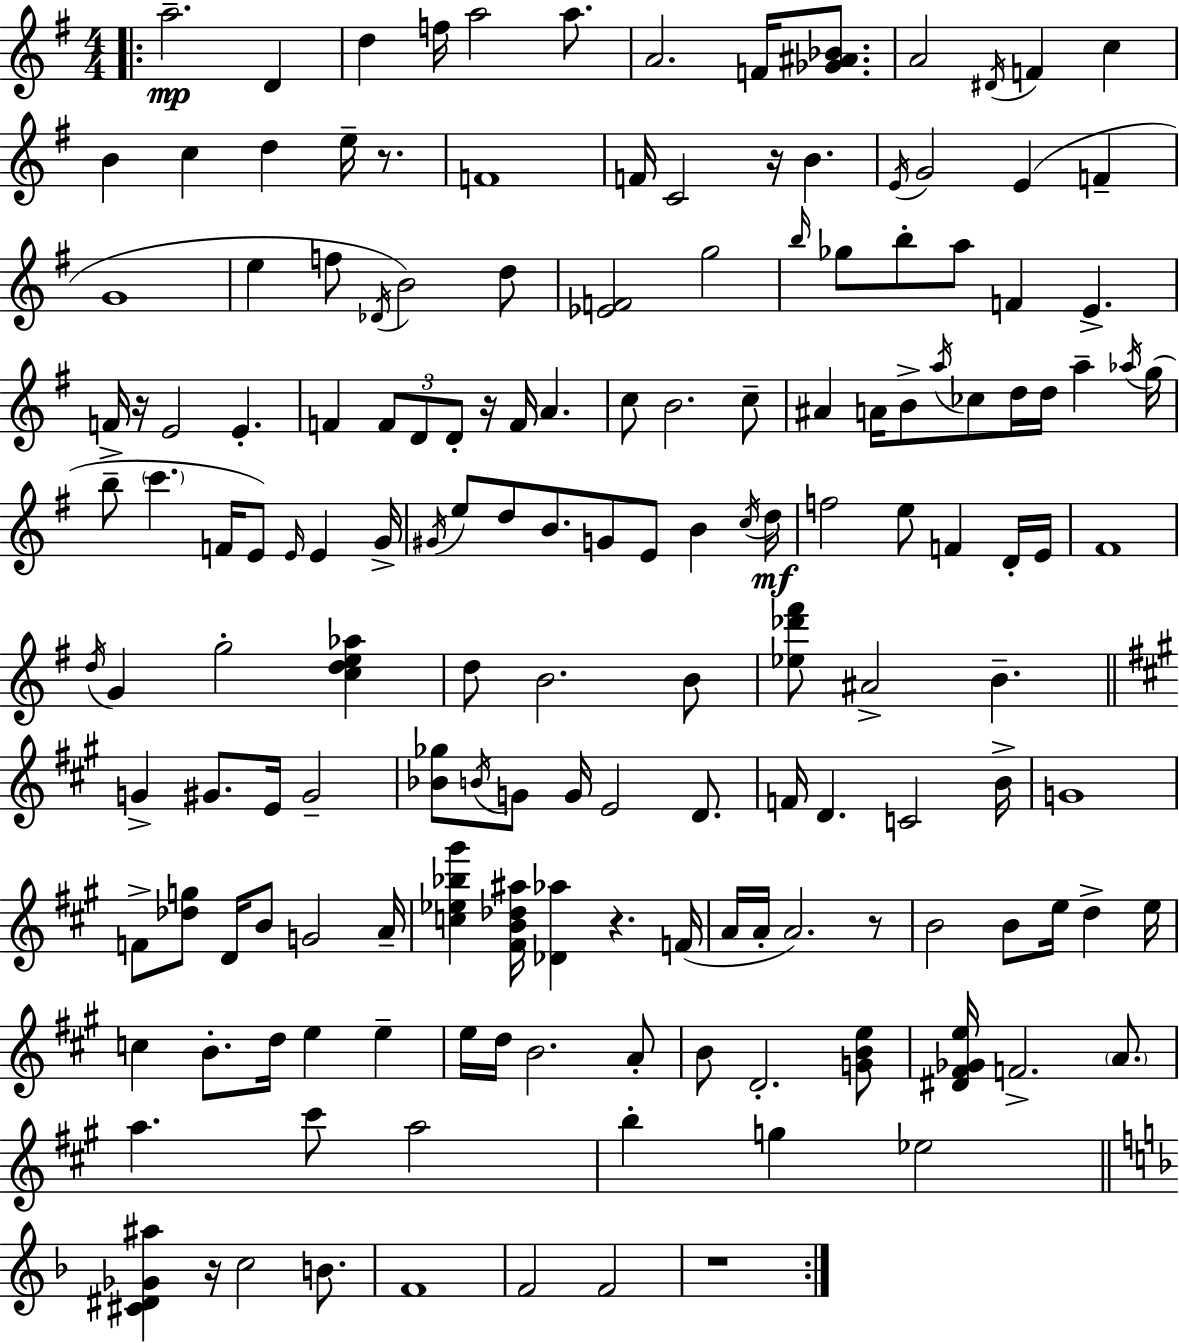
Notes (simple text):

A5/h. D4/q D5/q F5/s A5/h A5/e. A4/h. F4/s [Gb4,A#4,Bb4]/e. A4/h {D#4/s} F4/q C5/q B4/q C5/q D5/q E5/s R/e. F4/w F4/s C4/h R/s B4/q. {E4/s} G4/h E4/q F4/q G4/w E5/q F5/e {Db4/s} B4/h D5/e [Eb4,F4]/h G5/h {B5/s} Gb5/e B5/e A5/e F4/q E4/q. F4/s R/s E4/h E4/q. F4/q 3(F4/e D4/e D4/e) R/s F4/s A4/q. C5/e B4/h. C5/e A#4/q A4/s B4/e {A5/s} Cb5/e D5/s D5/s A5/q {Ab5/s} G5/s B5/e C6/q. F4/s E4/e {E4/s} E4/q G4/s {G#4/s} E5/e D5/e B4/e. G4/e E4/e B4/q {C5/s} D5/s F5/h E5/e F4/q D4/s E4/s F#4/w {D5/s} G4/q G5/h [C5,D5,E5,Ab5]/q D5/e B4/h. B4/e [Eb5,Db6,F#6]/e A#4/h B4/q. G4/q G#4/e. E4/s G#4/h [Bb4,Gb5]/e {B4/s} G4/e G4/s E4/h D4/e. F4/s D4/q. C4/h B4/s G4/w F4/e [Db5,G5]/e D4/s B4/e G4/h A4/s [C5,Eb5,Bb5,G#6]/q [F#4,B4,Db5,A#5]/s [Db4,Ab5]/q R/q. F4/s A4/s A4/s A4/h. R/e B4/h B4/e E5/s D5/q E5/s C5/q B4/e. D5/s E5/q E5/q E5/s D5/s B4/h. A4/e B4/e D4/h. [G4,B4,E5]/e [D#4,F#4,Gb4,E5]/s F4/h. A4/e. A5/q. C#6/e A5/h B5/q G5/q Eb5/h [C#4,D#4,Gb4,A#5]/q R/s C5/h B4/e. F4/w F4/h F4/h R/w